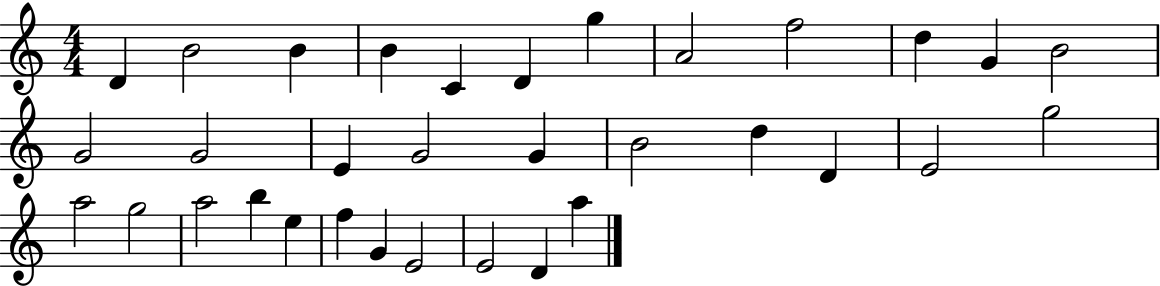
D4/q B4/h B4/q B4/q C4/q D4/q G5/q A4/h F5/h D5/q G4/q B4/h G4/h G4/h E4/q G4/h G4/q B4/h D5/q D4/q E4/h G5/h A5/h G5/h A5/h B5/q E5/q F5/q G4/q E4/h E4/h D4/q A5/q